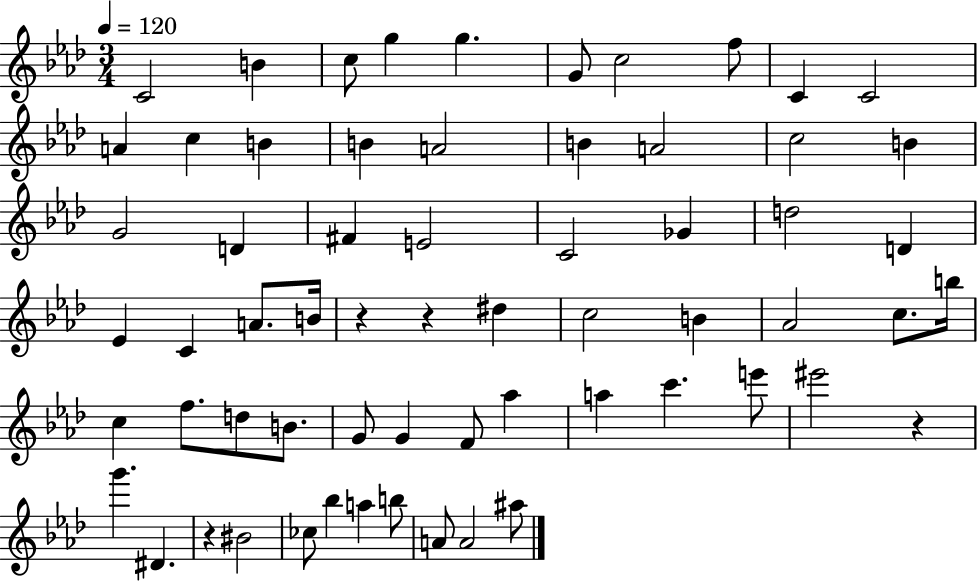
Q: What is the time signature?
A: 3/4